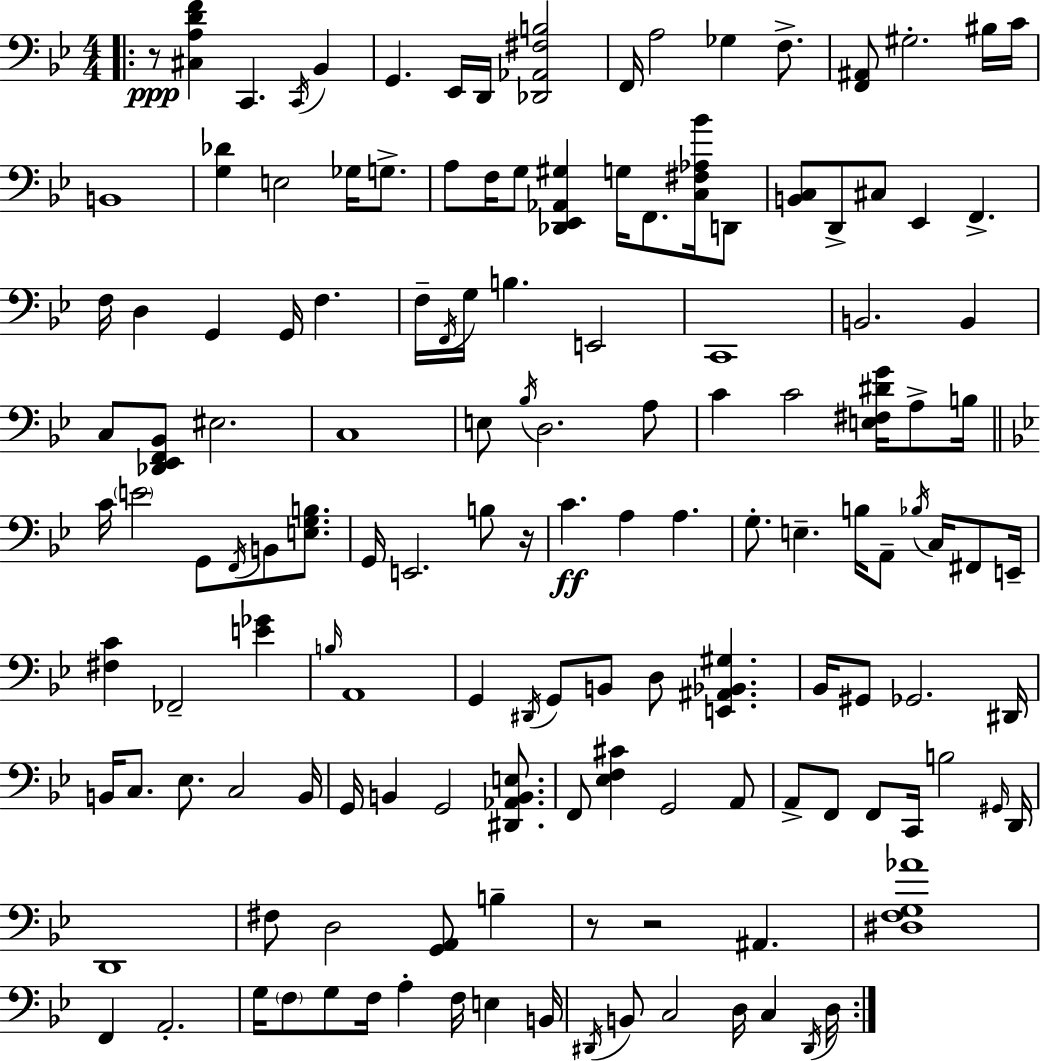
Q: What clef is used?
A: bass